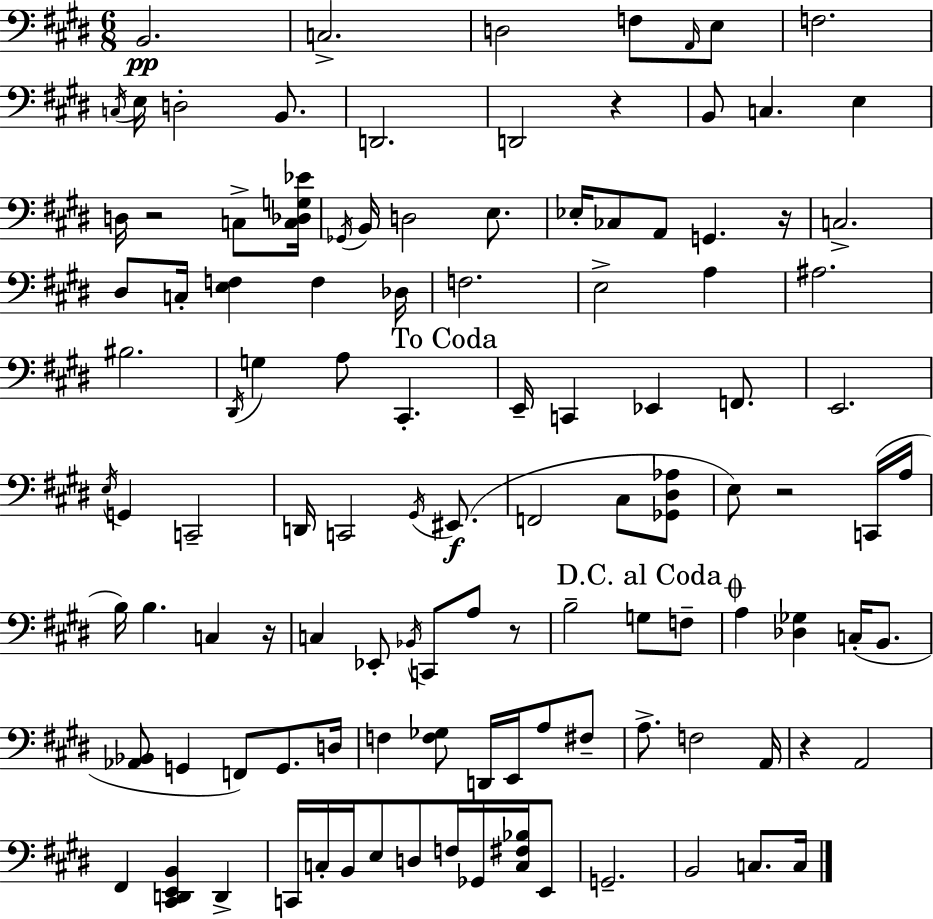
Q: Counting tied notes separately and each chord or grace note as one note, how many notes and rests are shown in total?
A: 113